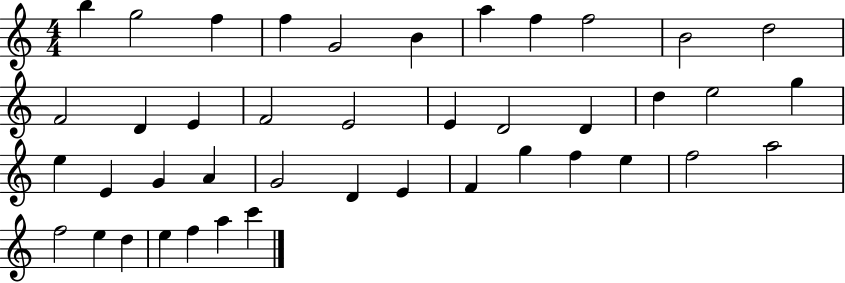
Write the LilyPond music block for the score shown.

{
  \clef treble
  \numericTimeSignature
  \time 4/4
  \key c \major
  b''4 g''2 f''4 | f''4 g'2 b'4 | a''4 f''4 f''2 | b'2 d''2 | \break f'2 d'4 e'4 | f'2 e'2 | e'4 d'2 d'4 | d''4 e''2 g''4 | \break e''4 e'4 g'4 a'4 | g'2 d'4 e'4 | f'4 g''4 f''4 e''4 | f''2 a''2 | \break f''2 e''4 d''4 | e''4 f''4 a''4 c'''4 | \bar "|."
}